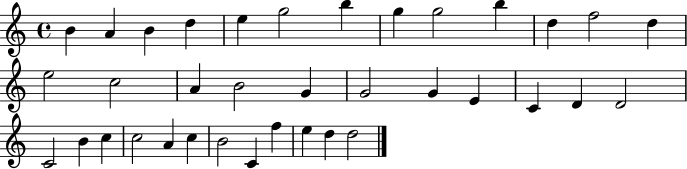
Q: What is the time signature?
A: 4/4